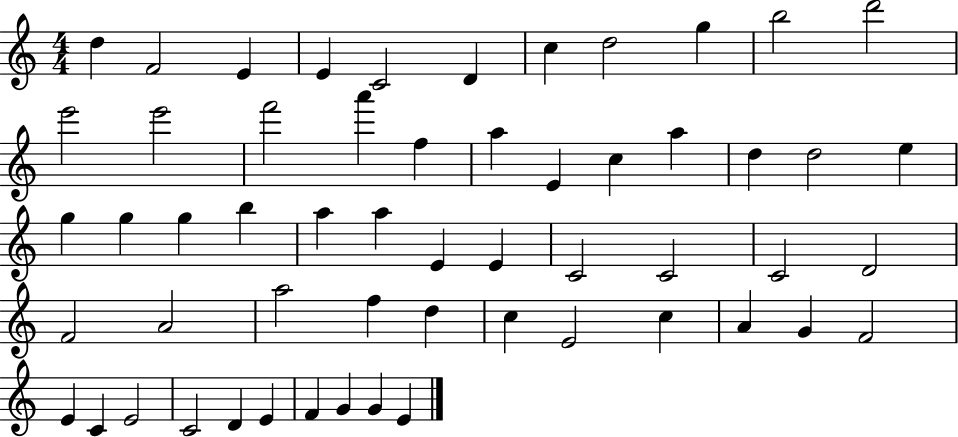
D5/q F4/h E4/q E4/q C4/h D4/q C5/q D5/h G5/q B5/h D6/h E6/h E6/h F6/h A6/q F5/q A5/q E4/q C5/q A5/q D5/q D5/h E5/q G5/q G5/q G5/q B5/q A5/q A5/q E4/q E4/q C4/h C4/h C4/h D4/h F4/h A4/h A5/h F5/q D5/q C5/q E4/h C5/q A4/q G4/q F4/h E4/q C4/q E4/h C4/h D4/q E4/q F4/q G4/q G4/q E4/q